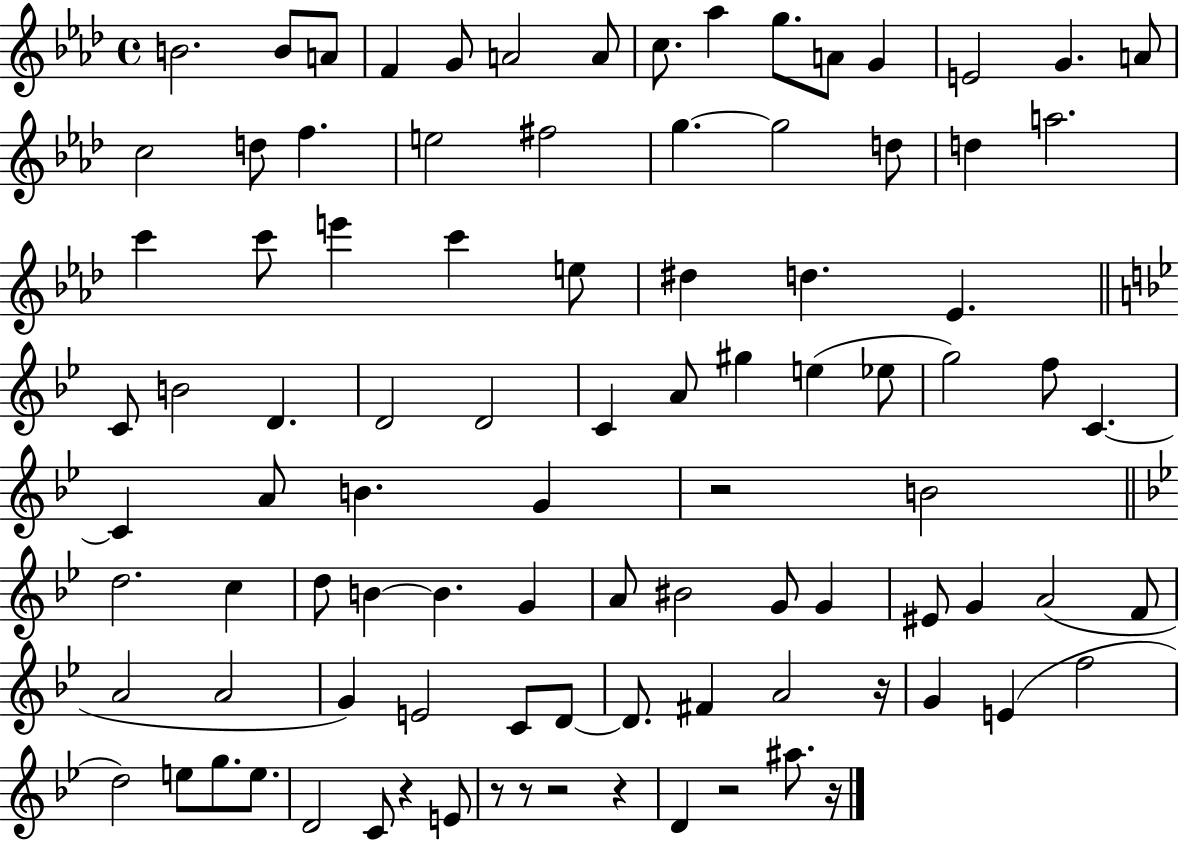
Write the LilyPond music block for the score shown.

{
  \clef treble
  \time 4/4
  \defaultTimeSignature
  \key aes \major
  b'2. b'8 a'8 | f'4 g'8 a'2 a'8 | c''8. aes''4 g''8. a'8 g'4 | e'2 g'4. a'8 | \break c''2 d''8 f''4. | e''2 fis''2 | g''4.~ g''2 d''8 | d''4 a''2. | \break c'''4 c'''8 e'''4 c'''4 e''8 | dis''4 d''4. ees'4. | \bar "||" \break \key g \minor c'8 b'2 d'4. | d'2 d'2 | c'4 a'8 gis''4 e''4( ees''8 | g''2) f''8 c'4.~ | \break c'4 a'8 b'4. g'4 | r2 b'2 | \bar "||" \break \key g \minor d''2. c''4 | d''8 b'4~ b'4. g'4 | a'8 bis'2 g'8 g'4 | eis'8 g'4 a'2( f'8 | \break a'2 a'2 | g'4) e'2 c'8 d'8~ | d'8. fis'4 a'2 r16 | g'4 e'4( f''2 | \break d''2) e''8 g''8. e''8. | d'2 c'8 r4 e'8 | r8 r8 r2 r4 | d'4 r2 ais''8. r16 | \break \bar "|."
}